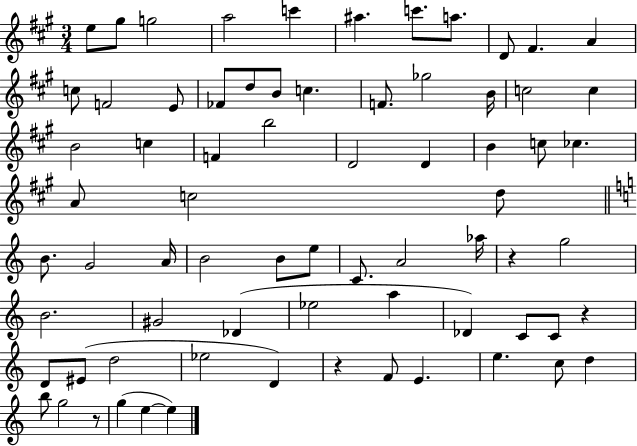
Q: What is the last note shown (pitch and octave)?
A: E5